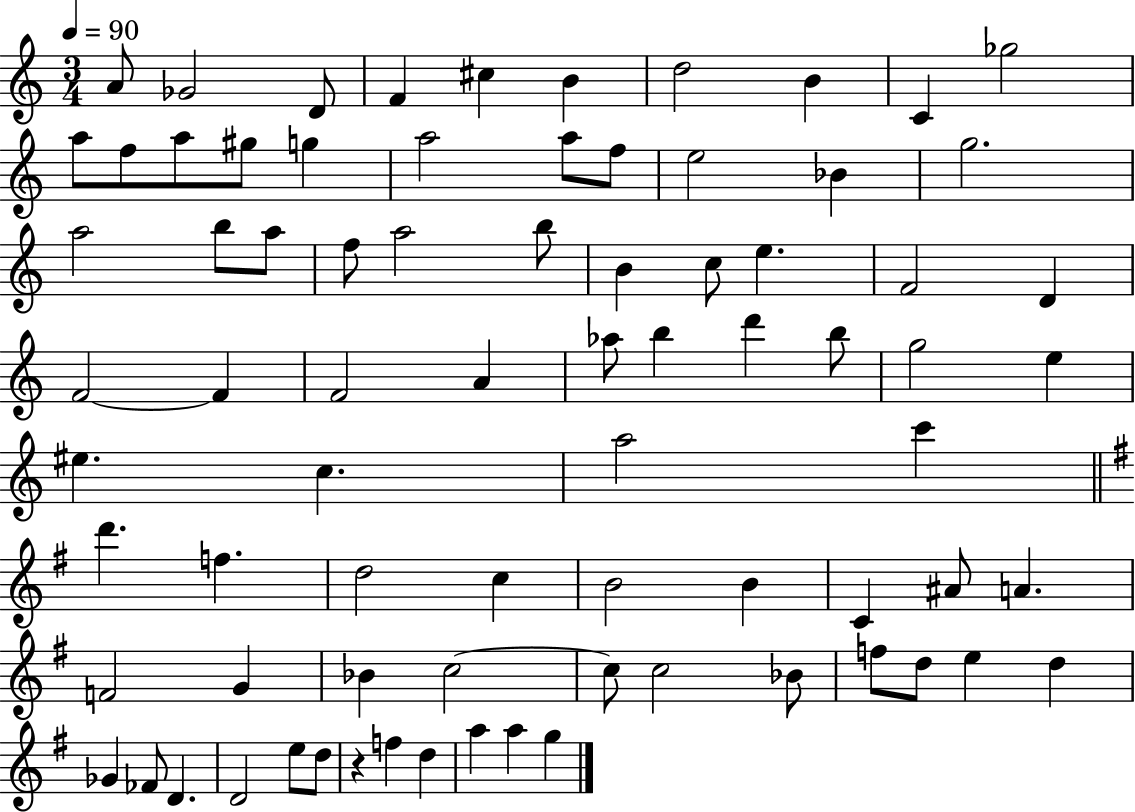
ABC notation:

X:1
T:
M:3/4
L:1/8
Q:1/4=90
K:C
A _G4 D | F2 ^c2 B2 | d4 B2 | C2 _g4 |
a f a ^g =g2 | a4 a f | e4 _B2 | g6 |
a4 b a | f a4 b | B2 c e3 | F4 D2 |
F4- F2 | F4 A2 | _a b2 d'2 b | g4 e2 |
^e3 c3 | a4 c'2 ||
K:G
d'3 =f3 | d4 c2 | B4 B2 | C2 ^A =A3 |
=F4 G2 | _B2 c4- | c c4 _B | =f d e2 d2 |
_G2 _F D3 | D4 e d | z2 =f2 d2 | a2 a2 g2 |]